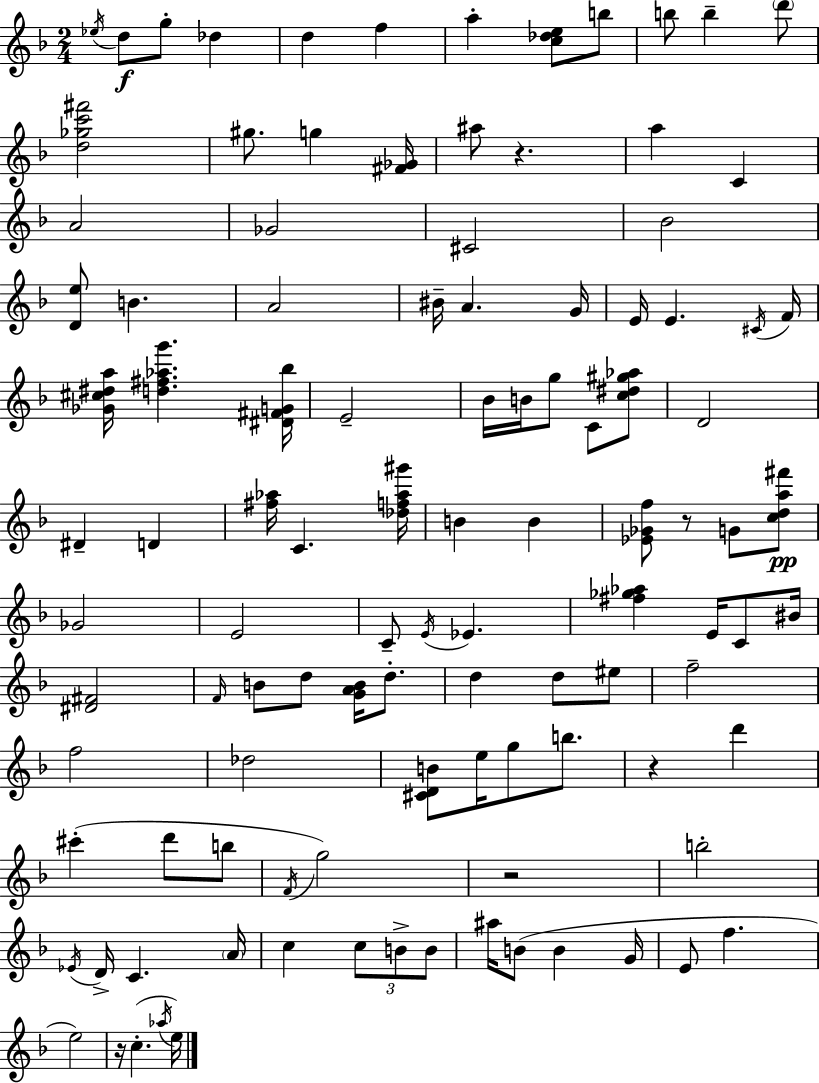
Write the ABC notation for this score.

X:1
T:
M:2/4
L:1/8
K:Dm
{/_e/2} !f!d .g _d2 | d2 f2 | .a2 [c_de] =b | =b !tenuto!=b2 d' |
[d_gc'^f']4 | ^g3/2 =g2 [^F_G]/2 | ^a z3 | a2 C2 |
A4 | _G4 | ^C4 | B4 |
[De] =B3 | A4 | !tenuto!^B/2 A3 G/2 | E/2 E3 {/^C/2} F/2 |
[_G^c^da]/2 [=d^f_a=g']3 [^D^F=Gb]/2 | !tenuto!E4 | B/2 =B/2 g C [c^d^g_a] | D4 |
!tenuto!^D2 =D2 | [^f_a]/2 C3 [_d=f_a^g']/2 | =B2 =B2 | [_E_Gf] z =G !pp![cda^f'] |
_G4 | E4 | !tenuto!C {/E/2} _E3 | [^f_g_a]2 E/2 C ^B/2 |
[^D^F]4 | {F/2} =B d [GA=B]/2 .d3/2 | d2 d ^e | !tenuto!f4 |
f4 | _d4 | [^CD=B] e/2 g =b3/2 | z2 d'2 |
(.^c'2 d' =b | {/F/2} g4) | z4 | .=b4 |
{/_E/2} !accent!D/2 C3 A/2 | c2 (3c !accent!=B =B | ^a/2 (=B =B2 G/2 | E f3 |
e4) | z/2 (.c3 {/_a/2} e/2) |]